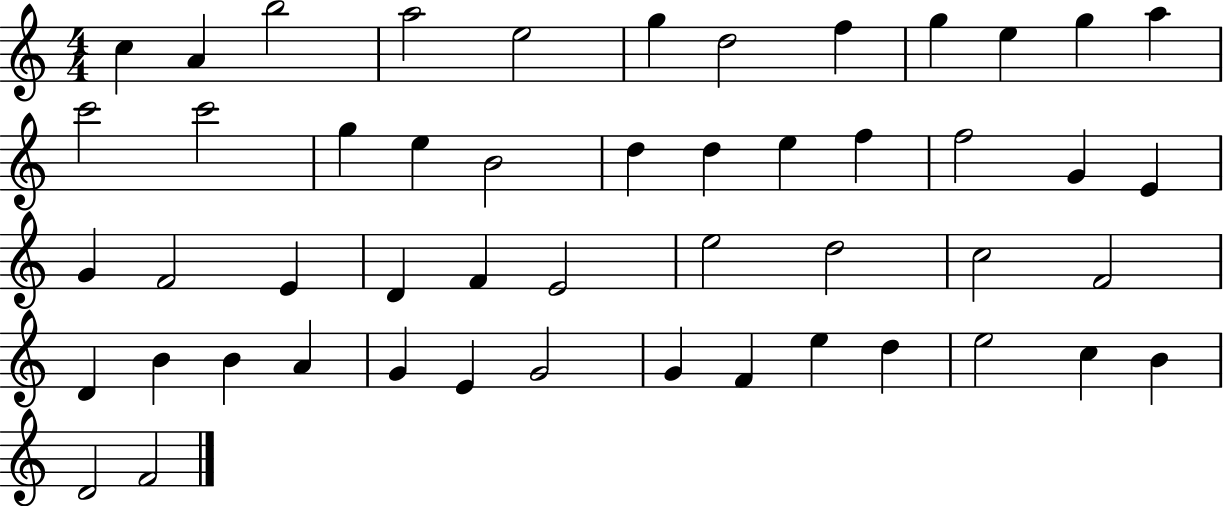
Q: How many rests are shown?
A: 0